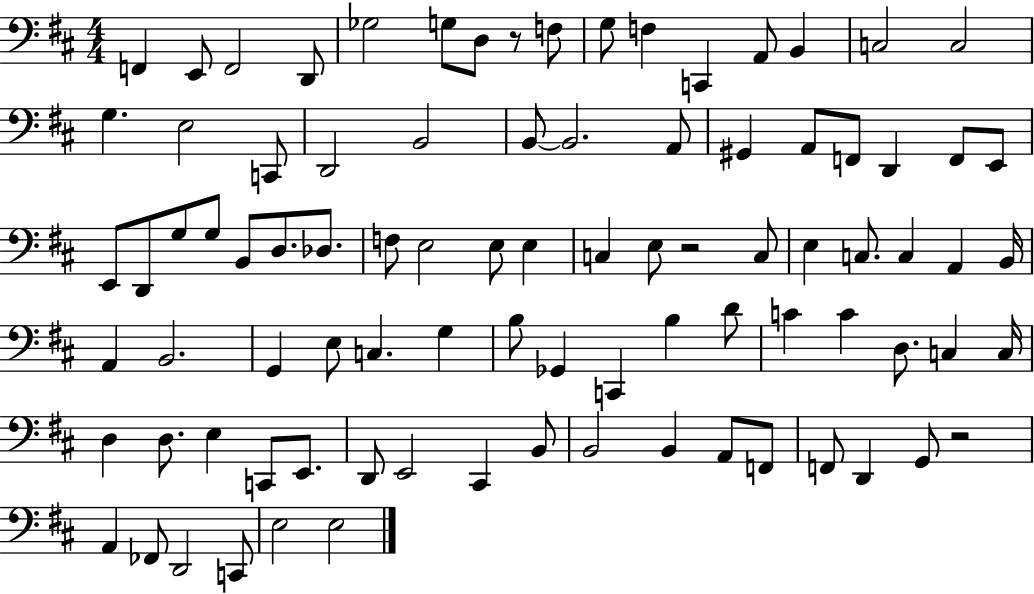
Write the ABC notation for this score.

X:1
T:
M:4/4
L:1/8
K:D clef=bass
=F,,2 E,, =F,,4 D,, | _G,4 =G, D, z =F, | G, =F,2 =C,,2 A,, B,,2 | =C,4 =C,4 |
G,3 E,4 =C,, | D,,4 B,,4 | B,,- B,,6 A,, | ^G,,2 A,, =F,, D,,2 =F,, E,, |
E,, D,, G, G, B,, D,3/2 _D,3/2 | =F, E,4 E, E,2 | =C,2 E, z4 =C, | E,2 =C,3/2 =C,2 A,,2 B,,/2 |
A,,2 B,,6 | G,,2 E, =C,3 G,2 | B, _G,,2 =C,,2 B,2 D | =C2 =C2 D,3/2 =C,2 =C,/2 |
D,2 D,3/2 E,2 =C,, E,,3/2 | D,, E,,4 C,,2 B,, | B,,4 B,,2 A,, =F,, | =F,, D,,2 G,, z4 |
A,,2 _F,, D,,4 =C,, | E,4 E,4 |]